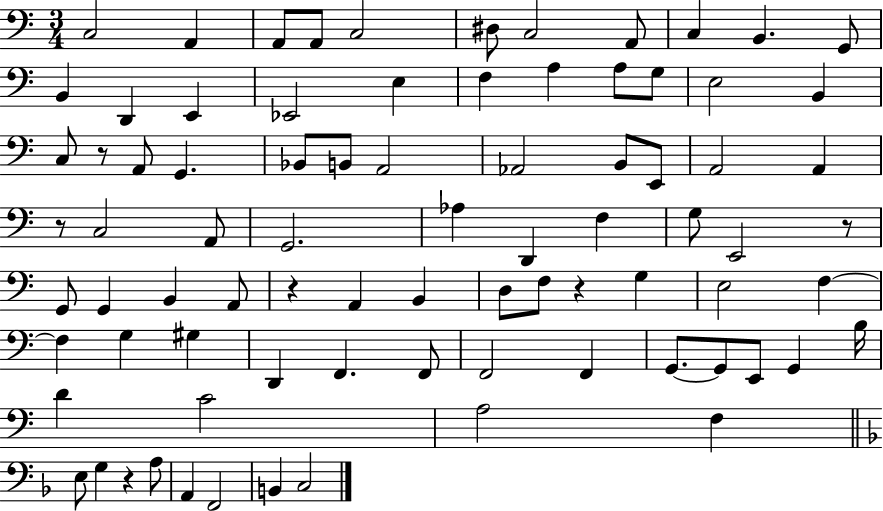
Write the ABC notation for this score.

X:1
T:
M:3/4
L:1/8
K:C clef=bass
C,4 A,,2 | A,, A,, C,4 | ^D, C,4 A,, | C,2 B,,3 G,, |
B,,2 D,,2 E,,2 | _E,,4 =E,2 | F,2 A,2 A, G, | E,4 B,,2 |
C, z A,, G,,3 | _B,, =B,, A,,4 | _A,,4 B,, E,, | A,,4 A,,2 |
z C,4 A,, | G,,6 | _A,2 D,,2 F,2 | G, E,,4 z |
G,, G,,2 B,,2 A,, | z2 A,,2 B,,2 | D, F, z2 G,2 | E,4 F,2- |
F,2 G,2 ^G,2 | D,,2 F,,3 F,, | F,,4 F,,2 | G,,3/2- G,, E,, G,,2 B,/2 |
D2 C4 | A,4 F,2 ||
K:F clef=bass
E, G,2 z2 A, | A,,2 F,,4 | =B,,2 C,4 |]